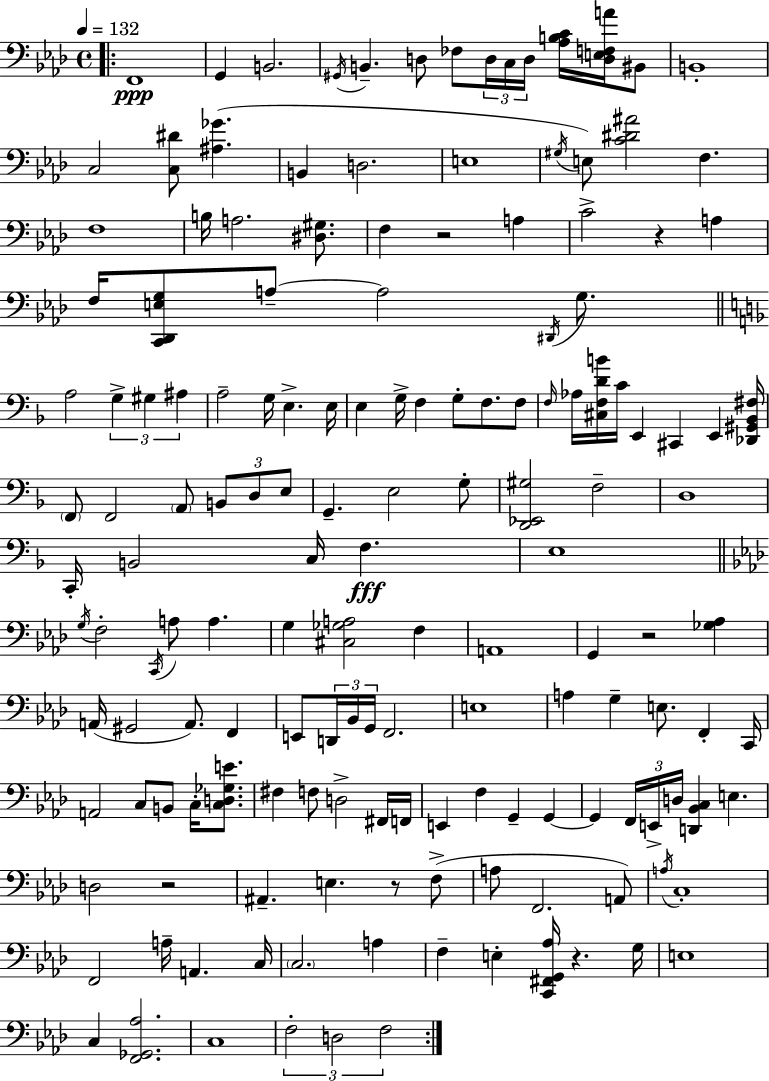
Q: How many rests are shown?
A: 6